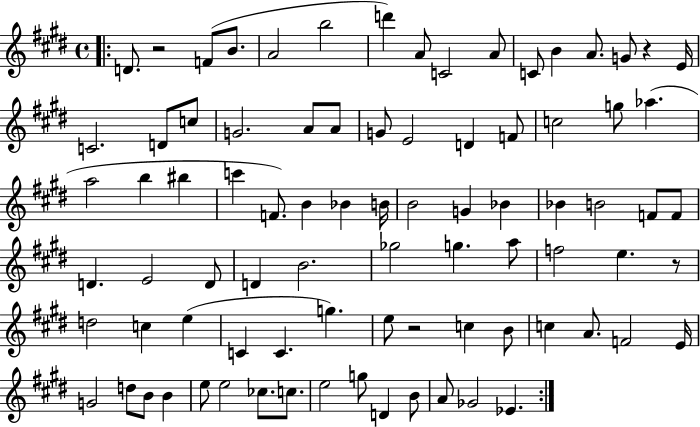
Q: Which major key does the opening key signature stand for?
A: E major